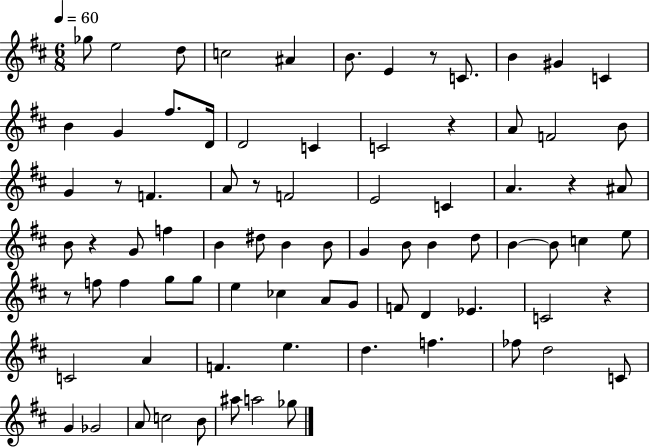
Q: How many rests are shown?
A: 8